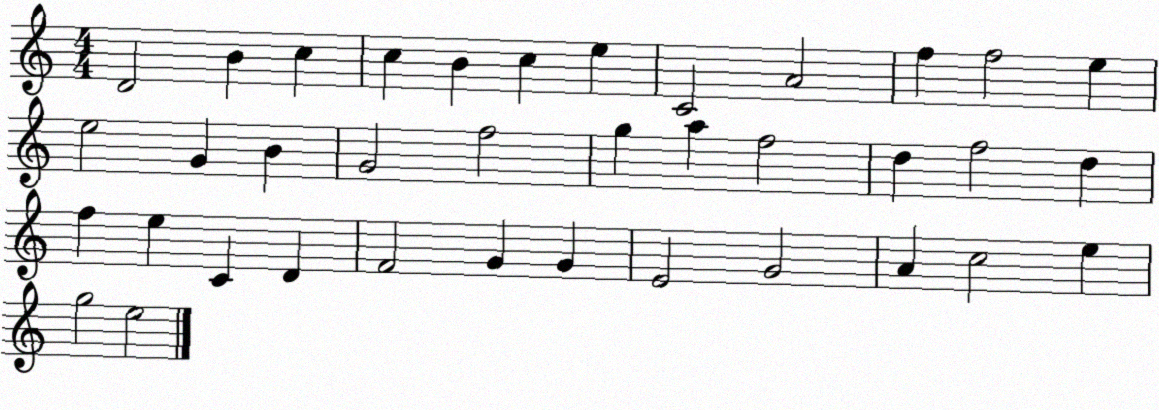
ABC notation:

X:1
T:
M:4/4
L:1/8
K:C
D4 B2 c2 | c2 B2 c2 e2 | C4 A4 | f2 f4 e2 |
e4 G2 B2 | G4 f4 | g2 a2 f4 | d2 f4 d2 |
f2 e2 C2 D2 | F4 G2 G2 | E4 G4 | A2 c4 e2 |
g4 e4 |]